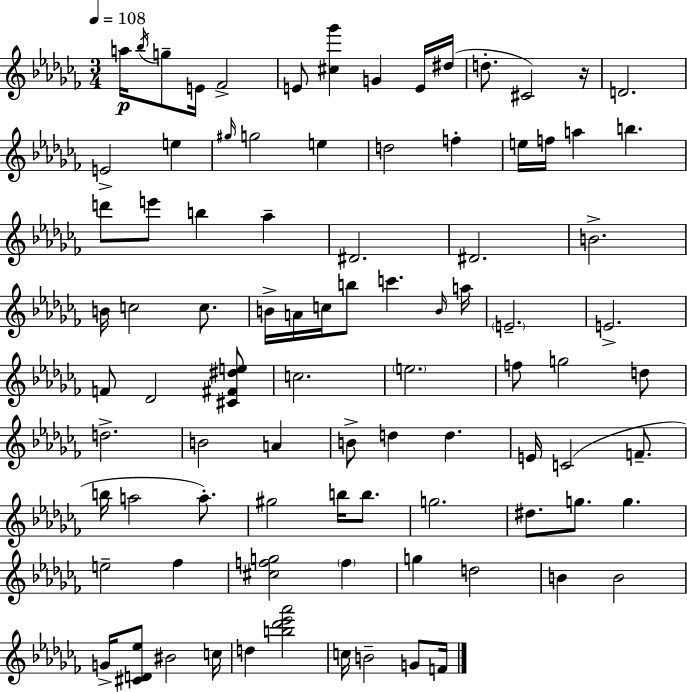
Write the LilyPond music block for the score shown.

{
  \clef treble
  \numericTimeSignature
  \time 3/4
  \key aes \minor
  \tempo 4 = 108
  a''16\p \acciaccatura { bes''16 } g''8-- e'16 fes'2-> | e'8 <cis'' ges'''>4 g'4 e'16 dis''16( | d''8.-. cis'2) r16 | d'2. | \break e'2-> e''4 | \grace { gis''16 } g''2 e''4 | d''2 f''4-. | e''16 f''16 a''4 b''4. | \break d'''8 e'''8 b''4 aes''4-- | dis'2. | dis'2. | b'2.-> | \break b'16 c''2 c''8. | b'16-> a'16 c''16 b''8 c'''4. \grace { b'16 } a''16 | \parenthesize e'2.-- | e'2.-> | \break f'8 des'2 <cis' fis' dis'' e''>8 | c''2. | \parenthesize e''2. | f''8 g''2 d''8 | \break d''2.-> | b'2 a'4 | b'8-> d''4 d''4. | e'16 c'2( f'8.-- | \break b''16 a''2 a''8.-.) | gis''2 b''16 b''8. | g''2. | dis''8. g''8. g''4. | \break e''2-- fes''4 | <cis'' f'' g''>2 \parenthesize f''4 | g''4 d''2 | b'4 b'2 | \break g'16-> <cis' d' ees''>8 bis'2 c''16 | d''4 <b'' des''' ees''' aes'''>2 | c''16 b'2-- g'8 f'16 | \bar "|."
}